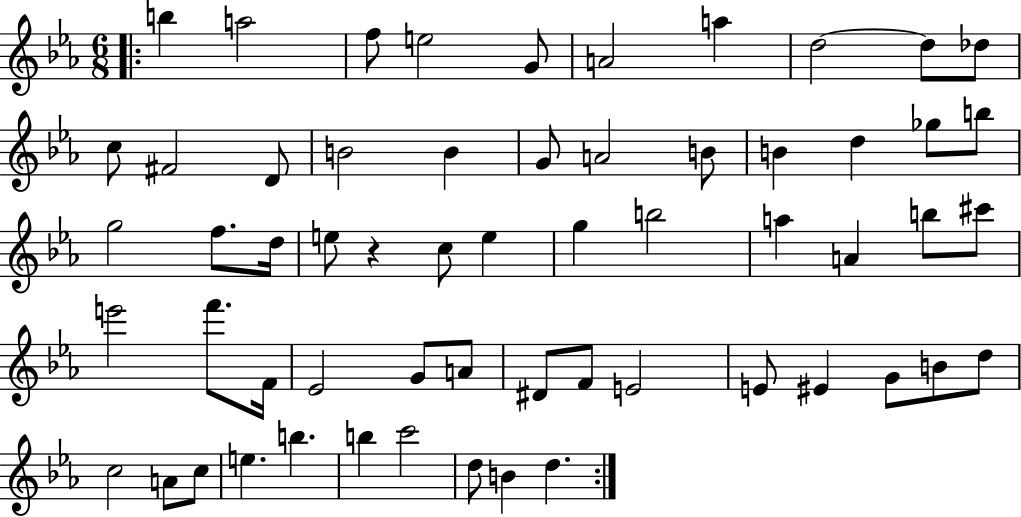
{
  \clef treble
  \numericTimeSignature
  \time 6/8
  \key ees \major
  \repeat volta 2 { \bar ".|:" b''4 a''2 | f''8 e''2 g'8 | a'2 a''4 | d''2~ d''8 des''8 | \break c''8 fis'2 d'8 | b'2 b'4 | g'8 a'2 b'8 | b'4 d''4 ges''8 b''8 | \break g''2 f''8. d''16 | e''8 r4 c''8 e''4 | g''4 b''2 | a''4 a'4 b''8 cis'''8 | \break e'''2 f'''8. f'16 | ees'2 g'8 a'8 | dis'8 f'8 e'2 | e'8 eis'4 g'8 b'8 d''8 | \break c''2 a'8 c''8 | e''4. b''4. | b''4 c'''2 | d''8 b'4 d''4. | \break }
}